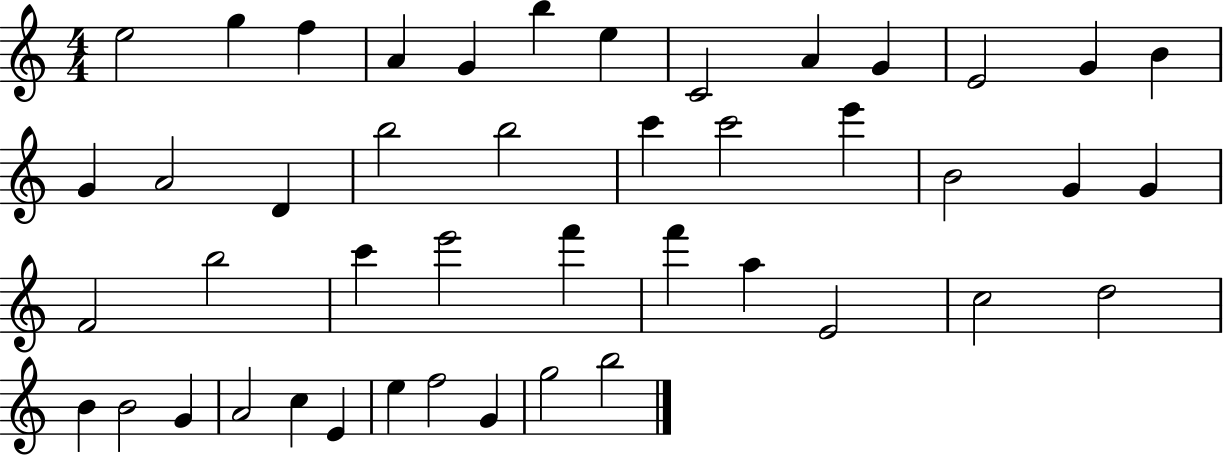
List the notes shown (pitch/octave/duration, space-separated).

E5/h G5/q F5/q A4/q G4/q B5/q E5/q C4/h A4/q G4/q E4/h G4/q B4/q G4/q A4/h D4/q B5/h B5/h C6/q C6/h E6/q B4/h G4/q G4/q F4/h B5/h C6/q E6/h F6/q F6/q A5/q E4/h C5/h D5/h B4/q B4/h G4/q A4/h C5/q E4/q E5/q F5/h G4/q G5/h B5/h